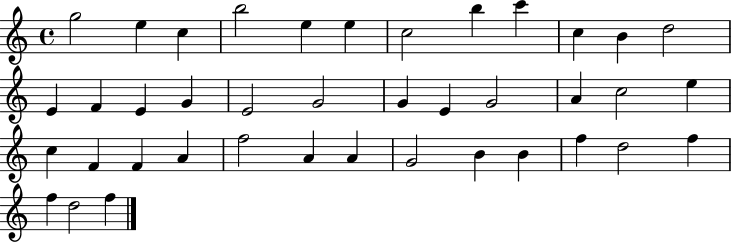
G5/h E5/q C5/q B5/h E5/q E5/q C5/h B5/q C6/q C5/q B4/q D5/h E4/q F4/q E4/q G4/q E4/h G4/h G4/q E4/q G4/h A4/q C5/h E5/q C5/q F4/q F4/q A4/q F5/h A4/q A4/q G4/h B4/q B4/q F5/q D5/h F5/q F5/q D5/h F5/q